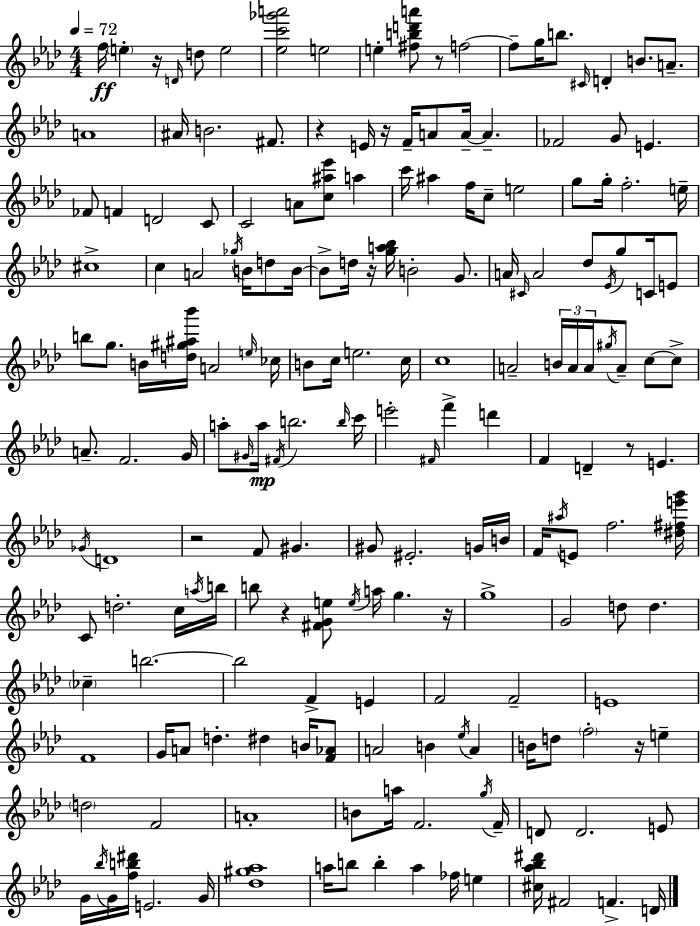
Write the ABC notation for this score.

X:1
T:
M:4/4
L:1/8
Q:1/4=72
K:Fm
!ff!f/2 .=e2 z/2 {=D/2} =d =e4 | [ec'_g'=a']4 =e4 | .=e2 [^f=b=d'=a'] z =f4- | !tenuto!f g/2 =b3/2 {^C/2} .=D2 =B3/2 !tenuto!=A3/2 |
=A8 | ^A/2 =B6 ^F3/2 | z2 =E/2 z/2 !tenuto!F/2 =A !tenuto!=A/2- !tenuto!=A3 | _F4 G =E3 |
_F =F2 =D4 C | C4 =A [c^ae'] =a2 | c'/2 ^a2 f/2 !tenuto!c =e4 | g .g/2 .f6 !tenuto!=e/2 |
!accent!^c8 | c2 =A4 {/_g/2} =B/2 =d =B/2- | !accent!=B =d/2 z/2 [g=a_b]/2 .=B4 G3/2 | =A/2 {^C/2} =A4 d {/E/2} g =C/2 =E |
=b g3/2 =B/2 [=d^g^a_b']/2 =A4 {=e/2} _c/2 | =B c/2 =e6 c/2 | c8 | !tenuto!=A4 (3=B/2 =A/2 =A/2 {/^g/2} !tenuto!=A c- !accent!c |
!tenuto!=A3/2 F6 G/2 | .=a {^G/2} !mp!=a/2 {/^F/2} =b6 {=b/2} c'/2 | .=e'4 {^F/2} !accent!=f'2 =d'2 | F2 !tenuto!=D2 z =E3 |
{/_G/2} =D8 | z4 F ^G3 | ^G .^E6 =G/2 =B/2 | F/2 {/^a/2} =E f6 [^d^f=e'g']/2 |
C .=d6 c/2 {/=a/2} =b/2 | =b z2 [^FG=e] {/=e/2} =a/2 g3 z/2 | !accent!g8 | G4 =d =d3 |
!tenuto!_c2 =b6- | =b4 !accent!F2 =E2 | F4 !tenuto!F4 | =E8 |
F8 | G/2 =A .=d3 ^d2 =B/2 [F_A] | =A4 =B2 {/e/2} =A2 | =B/2 =d .f4 z/2 !tenuto!=e2 |
=d4 F4 | .=A8 | =B =a/2 F6 {/g/2} !tenuto!F/2 | =D =D6 =E |
G/2 {/b/2} G/2 [f=b^d']/2 =E6 G/2 | [d^ga]8 | =a/2 =b .=b2 =a2 _f/2 =e2 | [^cab^d']/2 ^F4 !accent!=F3 =D/2 |]